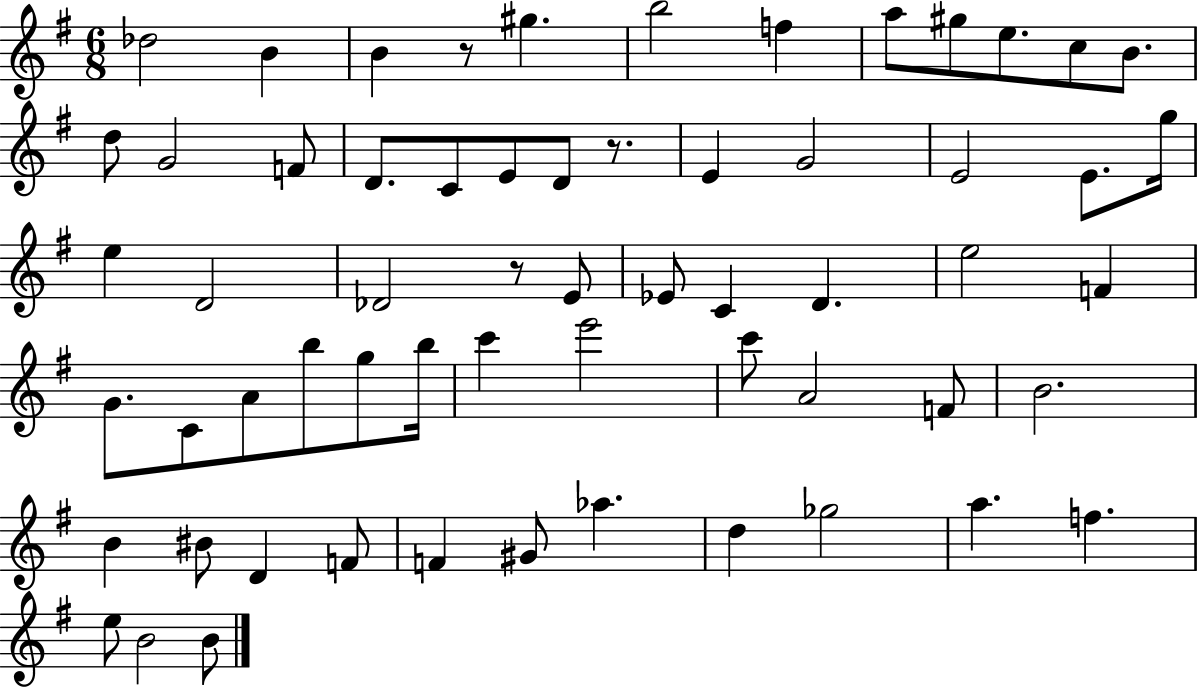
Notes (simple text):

Db5/h B4/q B4/q R/e G#5/q. B5/h F5/q A5/e G#5/e E5/e. C5/e B4/e. D5/e G4/h F4/e D4/e. C4/e E4/e D4/e R/e. E4/q G4/h E4/h E4/e. G5/s E5/q D4/h Db4/h R/e E4/e Eb4/e C4/q D4/q. E5/h F4/q G4/e. C4/e A4/e B5/e G5/e B5/s C6/q E6/h C6/e A4/h F4/e B4/h. B4/q B#4/e D4/q F4/e F4/q G#4/e Ab5/q. D5/q Gb5/h A5/q. F5/q. E5/e B4/h B4/e